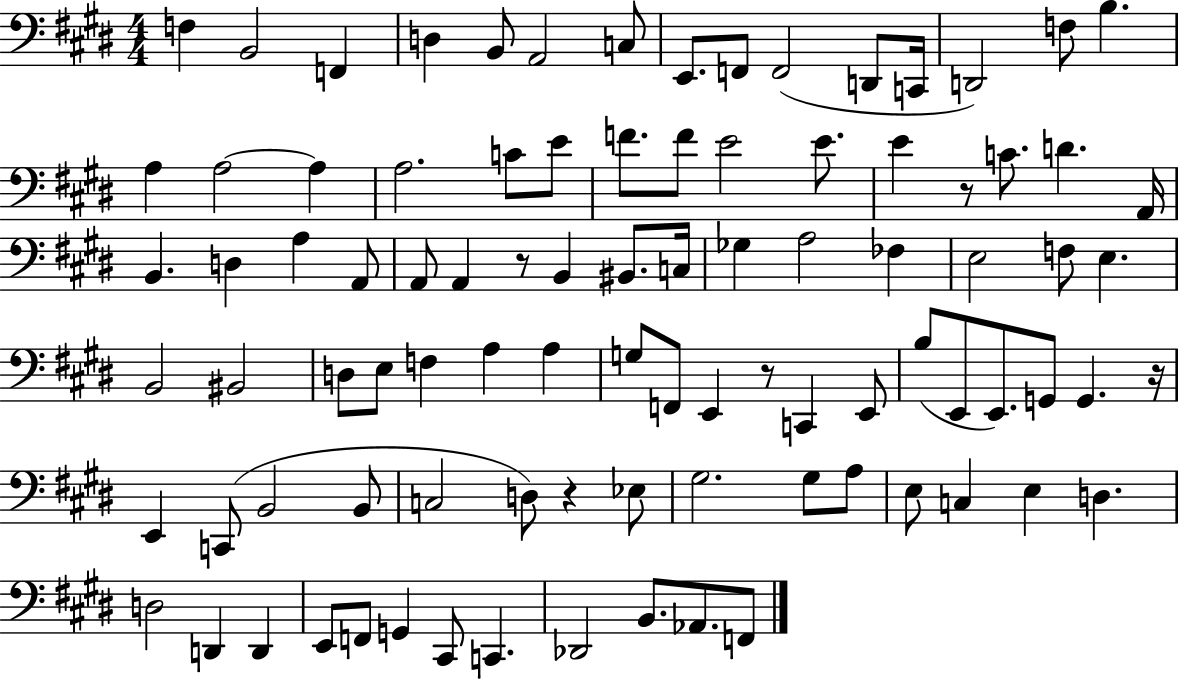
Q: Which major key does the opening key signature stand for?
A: E major